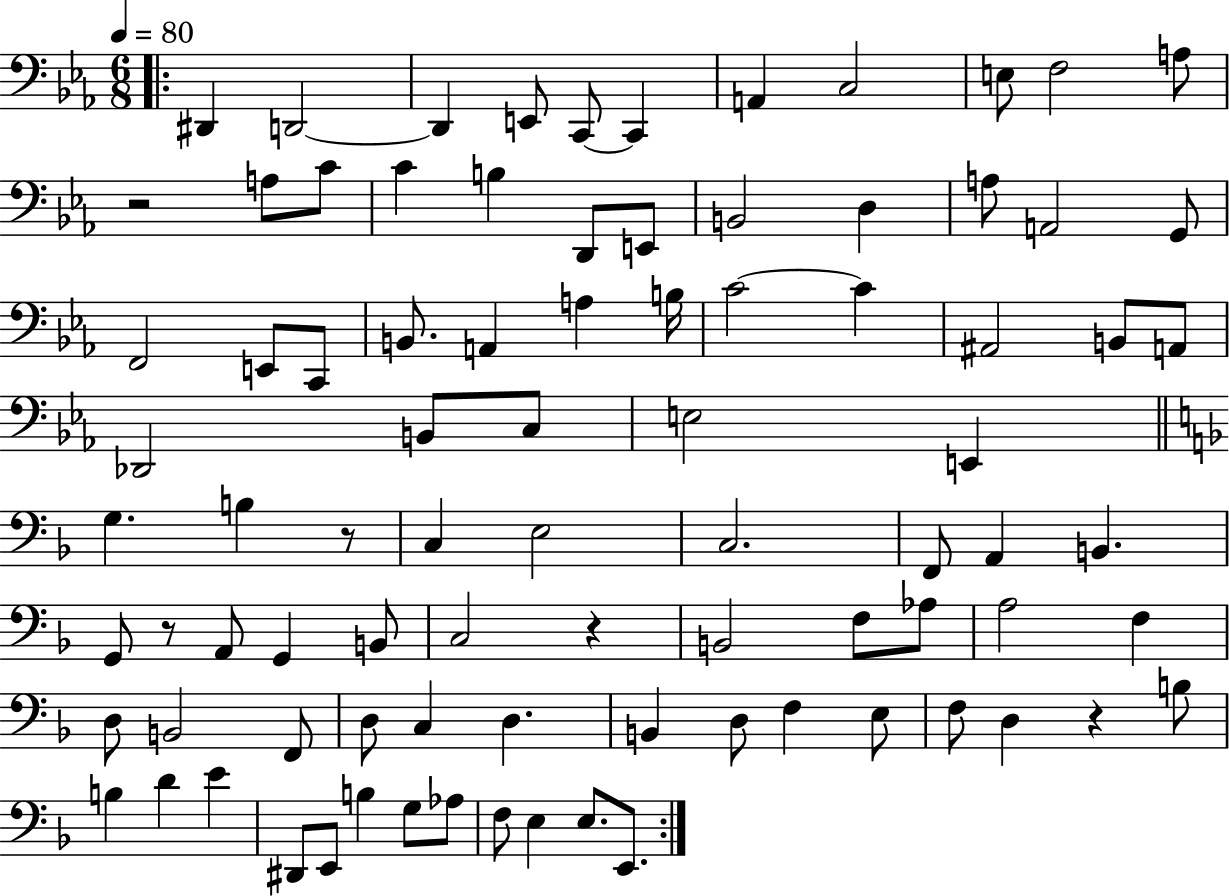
{
  \clef bass
  \numericTimeSignature
  \time 6/8
  \key ees \major
  \tempo 4 = 80
  \repeat volta 2 { \bar ".|:" dis,4 d,2~ | d,4 e,8 c,8~ c,4 | a,4 c2 | e8 f2 a8 | \break r2 a8 c'8 | c'4 b4 d,8 e,8 | b,2 d4 | a8 a,2 g,8 | \break f,2 e,8 c,8 | b,8. a,4 a4 b16 | c'2~ c'4 | ais,2 b,8 a,8 | \break des,2 b,8 c8 | e2 e,4 | \bar "||" \break \key f \major g4. b4 r8 | c4 e2 | c2. | f,8 a,4 b,4. | \break g,8 r8 a,8 g,4 b,8 | c2 r4 | b,2 f8 aes8 | a2 f4 | \break d8 b,2 f,8 | d8 c4 d4. | b,4 d8 f4 e8 | f8 d4 r4 b8 | \break b4 d'4 e'4 | dis,8 e,8 b4 g8 aes8 | f8 e4 e8. e,8. | }
}